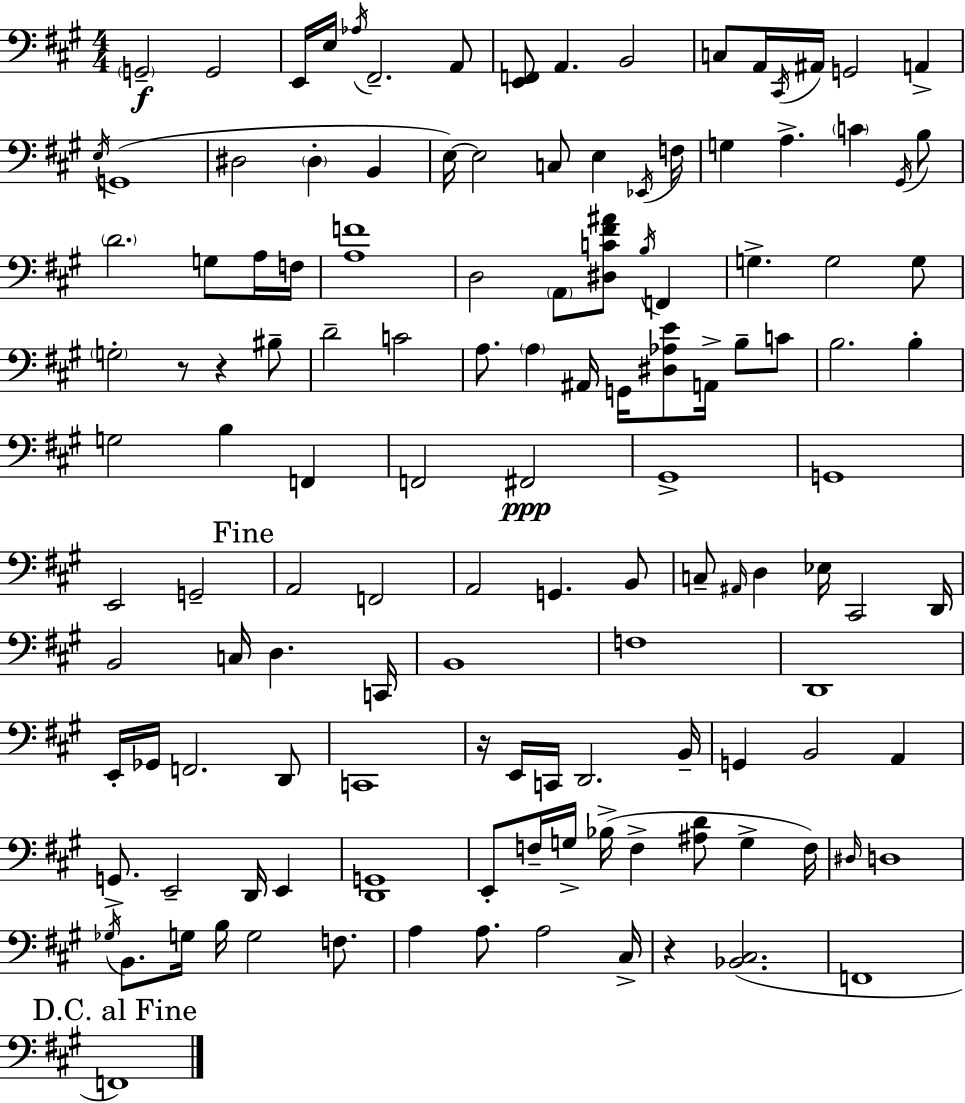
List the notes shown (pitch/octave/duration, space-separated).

G2/h G2/h E2/s E3/s {Ab3/s} F#2/h. A2/e [E2,F2]/e A2/q. B2/h C3/e A2/s {C#2/s} A#2/s G2/h A2/q {E3/s} G2/w D#3/h D#3/q B2/q E3/s E3/h C3/e E3/q {Eb2/s} F3/s G3/q A3/q. C4/q {G#2/s} B3/e D4/h. G3/e A3/s F3/s [A3,F4]/w D3/h A2/e [D#3,C4,F#4,A#4]/e {B3/s} F2/q G3/q. G3/h G3/e G3/h R/e R/q B#3/e D4/h C4/h A3/e. A3/q A#2/s G2/s [D#3,Ab3,E4]/e A2/s B3/e C4/e B3/h. B3/q G3/h B3/q F2/q F2/h F#2/h G#2/w G2/w E2/h G2/h A2/h F2/h A2/h G2/q. B2/e C3/e {A#2/s} D3/q Eb3/s C#2/h D2/s B2/h C3/s D3/q. C2/s B2/w F3/w D2/w E2/s Gb2/s F2/h. D2/e C2/w R/s E2/s C2/s D2/h. B2/s G2/q B2/h A2/q G2/e. E2/h D2/s E2/q [D2,G2]/w E2/e F3/s G3/s Bb3/s F3/q [A#3,D4]/e G3/q F3/s {D#3/s} D3/w {Gb3/s} B2/e. G3/s B3/s G3/h F3/e. A3/q A3/e. A3/h C#3/s R/q [Bb2,C#3]/h. F2/w F2/w